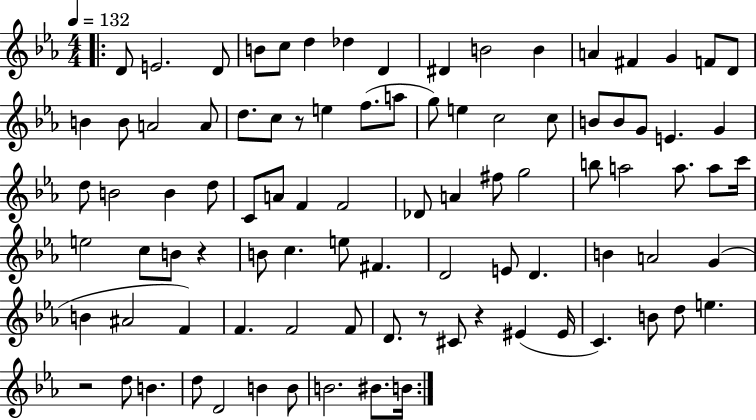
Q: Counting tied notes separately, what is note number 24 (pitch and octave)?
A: F5